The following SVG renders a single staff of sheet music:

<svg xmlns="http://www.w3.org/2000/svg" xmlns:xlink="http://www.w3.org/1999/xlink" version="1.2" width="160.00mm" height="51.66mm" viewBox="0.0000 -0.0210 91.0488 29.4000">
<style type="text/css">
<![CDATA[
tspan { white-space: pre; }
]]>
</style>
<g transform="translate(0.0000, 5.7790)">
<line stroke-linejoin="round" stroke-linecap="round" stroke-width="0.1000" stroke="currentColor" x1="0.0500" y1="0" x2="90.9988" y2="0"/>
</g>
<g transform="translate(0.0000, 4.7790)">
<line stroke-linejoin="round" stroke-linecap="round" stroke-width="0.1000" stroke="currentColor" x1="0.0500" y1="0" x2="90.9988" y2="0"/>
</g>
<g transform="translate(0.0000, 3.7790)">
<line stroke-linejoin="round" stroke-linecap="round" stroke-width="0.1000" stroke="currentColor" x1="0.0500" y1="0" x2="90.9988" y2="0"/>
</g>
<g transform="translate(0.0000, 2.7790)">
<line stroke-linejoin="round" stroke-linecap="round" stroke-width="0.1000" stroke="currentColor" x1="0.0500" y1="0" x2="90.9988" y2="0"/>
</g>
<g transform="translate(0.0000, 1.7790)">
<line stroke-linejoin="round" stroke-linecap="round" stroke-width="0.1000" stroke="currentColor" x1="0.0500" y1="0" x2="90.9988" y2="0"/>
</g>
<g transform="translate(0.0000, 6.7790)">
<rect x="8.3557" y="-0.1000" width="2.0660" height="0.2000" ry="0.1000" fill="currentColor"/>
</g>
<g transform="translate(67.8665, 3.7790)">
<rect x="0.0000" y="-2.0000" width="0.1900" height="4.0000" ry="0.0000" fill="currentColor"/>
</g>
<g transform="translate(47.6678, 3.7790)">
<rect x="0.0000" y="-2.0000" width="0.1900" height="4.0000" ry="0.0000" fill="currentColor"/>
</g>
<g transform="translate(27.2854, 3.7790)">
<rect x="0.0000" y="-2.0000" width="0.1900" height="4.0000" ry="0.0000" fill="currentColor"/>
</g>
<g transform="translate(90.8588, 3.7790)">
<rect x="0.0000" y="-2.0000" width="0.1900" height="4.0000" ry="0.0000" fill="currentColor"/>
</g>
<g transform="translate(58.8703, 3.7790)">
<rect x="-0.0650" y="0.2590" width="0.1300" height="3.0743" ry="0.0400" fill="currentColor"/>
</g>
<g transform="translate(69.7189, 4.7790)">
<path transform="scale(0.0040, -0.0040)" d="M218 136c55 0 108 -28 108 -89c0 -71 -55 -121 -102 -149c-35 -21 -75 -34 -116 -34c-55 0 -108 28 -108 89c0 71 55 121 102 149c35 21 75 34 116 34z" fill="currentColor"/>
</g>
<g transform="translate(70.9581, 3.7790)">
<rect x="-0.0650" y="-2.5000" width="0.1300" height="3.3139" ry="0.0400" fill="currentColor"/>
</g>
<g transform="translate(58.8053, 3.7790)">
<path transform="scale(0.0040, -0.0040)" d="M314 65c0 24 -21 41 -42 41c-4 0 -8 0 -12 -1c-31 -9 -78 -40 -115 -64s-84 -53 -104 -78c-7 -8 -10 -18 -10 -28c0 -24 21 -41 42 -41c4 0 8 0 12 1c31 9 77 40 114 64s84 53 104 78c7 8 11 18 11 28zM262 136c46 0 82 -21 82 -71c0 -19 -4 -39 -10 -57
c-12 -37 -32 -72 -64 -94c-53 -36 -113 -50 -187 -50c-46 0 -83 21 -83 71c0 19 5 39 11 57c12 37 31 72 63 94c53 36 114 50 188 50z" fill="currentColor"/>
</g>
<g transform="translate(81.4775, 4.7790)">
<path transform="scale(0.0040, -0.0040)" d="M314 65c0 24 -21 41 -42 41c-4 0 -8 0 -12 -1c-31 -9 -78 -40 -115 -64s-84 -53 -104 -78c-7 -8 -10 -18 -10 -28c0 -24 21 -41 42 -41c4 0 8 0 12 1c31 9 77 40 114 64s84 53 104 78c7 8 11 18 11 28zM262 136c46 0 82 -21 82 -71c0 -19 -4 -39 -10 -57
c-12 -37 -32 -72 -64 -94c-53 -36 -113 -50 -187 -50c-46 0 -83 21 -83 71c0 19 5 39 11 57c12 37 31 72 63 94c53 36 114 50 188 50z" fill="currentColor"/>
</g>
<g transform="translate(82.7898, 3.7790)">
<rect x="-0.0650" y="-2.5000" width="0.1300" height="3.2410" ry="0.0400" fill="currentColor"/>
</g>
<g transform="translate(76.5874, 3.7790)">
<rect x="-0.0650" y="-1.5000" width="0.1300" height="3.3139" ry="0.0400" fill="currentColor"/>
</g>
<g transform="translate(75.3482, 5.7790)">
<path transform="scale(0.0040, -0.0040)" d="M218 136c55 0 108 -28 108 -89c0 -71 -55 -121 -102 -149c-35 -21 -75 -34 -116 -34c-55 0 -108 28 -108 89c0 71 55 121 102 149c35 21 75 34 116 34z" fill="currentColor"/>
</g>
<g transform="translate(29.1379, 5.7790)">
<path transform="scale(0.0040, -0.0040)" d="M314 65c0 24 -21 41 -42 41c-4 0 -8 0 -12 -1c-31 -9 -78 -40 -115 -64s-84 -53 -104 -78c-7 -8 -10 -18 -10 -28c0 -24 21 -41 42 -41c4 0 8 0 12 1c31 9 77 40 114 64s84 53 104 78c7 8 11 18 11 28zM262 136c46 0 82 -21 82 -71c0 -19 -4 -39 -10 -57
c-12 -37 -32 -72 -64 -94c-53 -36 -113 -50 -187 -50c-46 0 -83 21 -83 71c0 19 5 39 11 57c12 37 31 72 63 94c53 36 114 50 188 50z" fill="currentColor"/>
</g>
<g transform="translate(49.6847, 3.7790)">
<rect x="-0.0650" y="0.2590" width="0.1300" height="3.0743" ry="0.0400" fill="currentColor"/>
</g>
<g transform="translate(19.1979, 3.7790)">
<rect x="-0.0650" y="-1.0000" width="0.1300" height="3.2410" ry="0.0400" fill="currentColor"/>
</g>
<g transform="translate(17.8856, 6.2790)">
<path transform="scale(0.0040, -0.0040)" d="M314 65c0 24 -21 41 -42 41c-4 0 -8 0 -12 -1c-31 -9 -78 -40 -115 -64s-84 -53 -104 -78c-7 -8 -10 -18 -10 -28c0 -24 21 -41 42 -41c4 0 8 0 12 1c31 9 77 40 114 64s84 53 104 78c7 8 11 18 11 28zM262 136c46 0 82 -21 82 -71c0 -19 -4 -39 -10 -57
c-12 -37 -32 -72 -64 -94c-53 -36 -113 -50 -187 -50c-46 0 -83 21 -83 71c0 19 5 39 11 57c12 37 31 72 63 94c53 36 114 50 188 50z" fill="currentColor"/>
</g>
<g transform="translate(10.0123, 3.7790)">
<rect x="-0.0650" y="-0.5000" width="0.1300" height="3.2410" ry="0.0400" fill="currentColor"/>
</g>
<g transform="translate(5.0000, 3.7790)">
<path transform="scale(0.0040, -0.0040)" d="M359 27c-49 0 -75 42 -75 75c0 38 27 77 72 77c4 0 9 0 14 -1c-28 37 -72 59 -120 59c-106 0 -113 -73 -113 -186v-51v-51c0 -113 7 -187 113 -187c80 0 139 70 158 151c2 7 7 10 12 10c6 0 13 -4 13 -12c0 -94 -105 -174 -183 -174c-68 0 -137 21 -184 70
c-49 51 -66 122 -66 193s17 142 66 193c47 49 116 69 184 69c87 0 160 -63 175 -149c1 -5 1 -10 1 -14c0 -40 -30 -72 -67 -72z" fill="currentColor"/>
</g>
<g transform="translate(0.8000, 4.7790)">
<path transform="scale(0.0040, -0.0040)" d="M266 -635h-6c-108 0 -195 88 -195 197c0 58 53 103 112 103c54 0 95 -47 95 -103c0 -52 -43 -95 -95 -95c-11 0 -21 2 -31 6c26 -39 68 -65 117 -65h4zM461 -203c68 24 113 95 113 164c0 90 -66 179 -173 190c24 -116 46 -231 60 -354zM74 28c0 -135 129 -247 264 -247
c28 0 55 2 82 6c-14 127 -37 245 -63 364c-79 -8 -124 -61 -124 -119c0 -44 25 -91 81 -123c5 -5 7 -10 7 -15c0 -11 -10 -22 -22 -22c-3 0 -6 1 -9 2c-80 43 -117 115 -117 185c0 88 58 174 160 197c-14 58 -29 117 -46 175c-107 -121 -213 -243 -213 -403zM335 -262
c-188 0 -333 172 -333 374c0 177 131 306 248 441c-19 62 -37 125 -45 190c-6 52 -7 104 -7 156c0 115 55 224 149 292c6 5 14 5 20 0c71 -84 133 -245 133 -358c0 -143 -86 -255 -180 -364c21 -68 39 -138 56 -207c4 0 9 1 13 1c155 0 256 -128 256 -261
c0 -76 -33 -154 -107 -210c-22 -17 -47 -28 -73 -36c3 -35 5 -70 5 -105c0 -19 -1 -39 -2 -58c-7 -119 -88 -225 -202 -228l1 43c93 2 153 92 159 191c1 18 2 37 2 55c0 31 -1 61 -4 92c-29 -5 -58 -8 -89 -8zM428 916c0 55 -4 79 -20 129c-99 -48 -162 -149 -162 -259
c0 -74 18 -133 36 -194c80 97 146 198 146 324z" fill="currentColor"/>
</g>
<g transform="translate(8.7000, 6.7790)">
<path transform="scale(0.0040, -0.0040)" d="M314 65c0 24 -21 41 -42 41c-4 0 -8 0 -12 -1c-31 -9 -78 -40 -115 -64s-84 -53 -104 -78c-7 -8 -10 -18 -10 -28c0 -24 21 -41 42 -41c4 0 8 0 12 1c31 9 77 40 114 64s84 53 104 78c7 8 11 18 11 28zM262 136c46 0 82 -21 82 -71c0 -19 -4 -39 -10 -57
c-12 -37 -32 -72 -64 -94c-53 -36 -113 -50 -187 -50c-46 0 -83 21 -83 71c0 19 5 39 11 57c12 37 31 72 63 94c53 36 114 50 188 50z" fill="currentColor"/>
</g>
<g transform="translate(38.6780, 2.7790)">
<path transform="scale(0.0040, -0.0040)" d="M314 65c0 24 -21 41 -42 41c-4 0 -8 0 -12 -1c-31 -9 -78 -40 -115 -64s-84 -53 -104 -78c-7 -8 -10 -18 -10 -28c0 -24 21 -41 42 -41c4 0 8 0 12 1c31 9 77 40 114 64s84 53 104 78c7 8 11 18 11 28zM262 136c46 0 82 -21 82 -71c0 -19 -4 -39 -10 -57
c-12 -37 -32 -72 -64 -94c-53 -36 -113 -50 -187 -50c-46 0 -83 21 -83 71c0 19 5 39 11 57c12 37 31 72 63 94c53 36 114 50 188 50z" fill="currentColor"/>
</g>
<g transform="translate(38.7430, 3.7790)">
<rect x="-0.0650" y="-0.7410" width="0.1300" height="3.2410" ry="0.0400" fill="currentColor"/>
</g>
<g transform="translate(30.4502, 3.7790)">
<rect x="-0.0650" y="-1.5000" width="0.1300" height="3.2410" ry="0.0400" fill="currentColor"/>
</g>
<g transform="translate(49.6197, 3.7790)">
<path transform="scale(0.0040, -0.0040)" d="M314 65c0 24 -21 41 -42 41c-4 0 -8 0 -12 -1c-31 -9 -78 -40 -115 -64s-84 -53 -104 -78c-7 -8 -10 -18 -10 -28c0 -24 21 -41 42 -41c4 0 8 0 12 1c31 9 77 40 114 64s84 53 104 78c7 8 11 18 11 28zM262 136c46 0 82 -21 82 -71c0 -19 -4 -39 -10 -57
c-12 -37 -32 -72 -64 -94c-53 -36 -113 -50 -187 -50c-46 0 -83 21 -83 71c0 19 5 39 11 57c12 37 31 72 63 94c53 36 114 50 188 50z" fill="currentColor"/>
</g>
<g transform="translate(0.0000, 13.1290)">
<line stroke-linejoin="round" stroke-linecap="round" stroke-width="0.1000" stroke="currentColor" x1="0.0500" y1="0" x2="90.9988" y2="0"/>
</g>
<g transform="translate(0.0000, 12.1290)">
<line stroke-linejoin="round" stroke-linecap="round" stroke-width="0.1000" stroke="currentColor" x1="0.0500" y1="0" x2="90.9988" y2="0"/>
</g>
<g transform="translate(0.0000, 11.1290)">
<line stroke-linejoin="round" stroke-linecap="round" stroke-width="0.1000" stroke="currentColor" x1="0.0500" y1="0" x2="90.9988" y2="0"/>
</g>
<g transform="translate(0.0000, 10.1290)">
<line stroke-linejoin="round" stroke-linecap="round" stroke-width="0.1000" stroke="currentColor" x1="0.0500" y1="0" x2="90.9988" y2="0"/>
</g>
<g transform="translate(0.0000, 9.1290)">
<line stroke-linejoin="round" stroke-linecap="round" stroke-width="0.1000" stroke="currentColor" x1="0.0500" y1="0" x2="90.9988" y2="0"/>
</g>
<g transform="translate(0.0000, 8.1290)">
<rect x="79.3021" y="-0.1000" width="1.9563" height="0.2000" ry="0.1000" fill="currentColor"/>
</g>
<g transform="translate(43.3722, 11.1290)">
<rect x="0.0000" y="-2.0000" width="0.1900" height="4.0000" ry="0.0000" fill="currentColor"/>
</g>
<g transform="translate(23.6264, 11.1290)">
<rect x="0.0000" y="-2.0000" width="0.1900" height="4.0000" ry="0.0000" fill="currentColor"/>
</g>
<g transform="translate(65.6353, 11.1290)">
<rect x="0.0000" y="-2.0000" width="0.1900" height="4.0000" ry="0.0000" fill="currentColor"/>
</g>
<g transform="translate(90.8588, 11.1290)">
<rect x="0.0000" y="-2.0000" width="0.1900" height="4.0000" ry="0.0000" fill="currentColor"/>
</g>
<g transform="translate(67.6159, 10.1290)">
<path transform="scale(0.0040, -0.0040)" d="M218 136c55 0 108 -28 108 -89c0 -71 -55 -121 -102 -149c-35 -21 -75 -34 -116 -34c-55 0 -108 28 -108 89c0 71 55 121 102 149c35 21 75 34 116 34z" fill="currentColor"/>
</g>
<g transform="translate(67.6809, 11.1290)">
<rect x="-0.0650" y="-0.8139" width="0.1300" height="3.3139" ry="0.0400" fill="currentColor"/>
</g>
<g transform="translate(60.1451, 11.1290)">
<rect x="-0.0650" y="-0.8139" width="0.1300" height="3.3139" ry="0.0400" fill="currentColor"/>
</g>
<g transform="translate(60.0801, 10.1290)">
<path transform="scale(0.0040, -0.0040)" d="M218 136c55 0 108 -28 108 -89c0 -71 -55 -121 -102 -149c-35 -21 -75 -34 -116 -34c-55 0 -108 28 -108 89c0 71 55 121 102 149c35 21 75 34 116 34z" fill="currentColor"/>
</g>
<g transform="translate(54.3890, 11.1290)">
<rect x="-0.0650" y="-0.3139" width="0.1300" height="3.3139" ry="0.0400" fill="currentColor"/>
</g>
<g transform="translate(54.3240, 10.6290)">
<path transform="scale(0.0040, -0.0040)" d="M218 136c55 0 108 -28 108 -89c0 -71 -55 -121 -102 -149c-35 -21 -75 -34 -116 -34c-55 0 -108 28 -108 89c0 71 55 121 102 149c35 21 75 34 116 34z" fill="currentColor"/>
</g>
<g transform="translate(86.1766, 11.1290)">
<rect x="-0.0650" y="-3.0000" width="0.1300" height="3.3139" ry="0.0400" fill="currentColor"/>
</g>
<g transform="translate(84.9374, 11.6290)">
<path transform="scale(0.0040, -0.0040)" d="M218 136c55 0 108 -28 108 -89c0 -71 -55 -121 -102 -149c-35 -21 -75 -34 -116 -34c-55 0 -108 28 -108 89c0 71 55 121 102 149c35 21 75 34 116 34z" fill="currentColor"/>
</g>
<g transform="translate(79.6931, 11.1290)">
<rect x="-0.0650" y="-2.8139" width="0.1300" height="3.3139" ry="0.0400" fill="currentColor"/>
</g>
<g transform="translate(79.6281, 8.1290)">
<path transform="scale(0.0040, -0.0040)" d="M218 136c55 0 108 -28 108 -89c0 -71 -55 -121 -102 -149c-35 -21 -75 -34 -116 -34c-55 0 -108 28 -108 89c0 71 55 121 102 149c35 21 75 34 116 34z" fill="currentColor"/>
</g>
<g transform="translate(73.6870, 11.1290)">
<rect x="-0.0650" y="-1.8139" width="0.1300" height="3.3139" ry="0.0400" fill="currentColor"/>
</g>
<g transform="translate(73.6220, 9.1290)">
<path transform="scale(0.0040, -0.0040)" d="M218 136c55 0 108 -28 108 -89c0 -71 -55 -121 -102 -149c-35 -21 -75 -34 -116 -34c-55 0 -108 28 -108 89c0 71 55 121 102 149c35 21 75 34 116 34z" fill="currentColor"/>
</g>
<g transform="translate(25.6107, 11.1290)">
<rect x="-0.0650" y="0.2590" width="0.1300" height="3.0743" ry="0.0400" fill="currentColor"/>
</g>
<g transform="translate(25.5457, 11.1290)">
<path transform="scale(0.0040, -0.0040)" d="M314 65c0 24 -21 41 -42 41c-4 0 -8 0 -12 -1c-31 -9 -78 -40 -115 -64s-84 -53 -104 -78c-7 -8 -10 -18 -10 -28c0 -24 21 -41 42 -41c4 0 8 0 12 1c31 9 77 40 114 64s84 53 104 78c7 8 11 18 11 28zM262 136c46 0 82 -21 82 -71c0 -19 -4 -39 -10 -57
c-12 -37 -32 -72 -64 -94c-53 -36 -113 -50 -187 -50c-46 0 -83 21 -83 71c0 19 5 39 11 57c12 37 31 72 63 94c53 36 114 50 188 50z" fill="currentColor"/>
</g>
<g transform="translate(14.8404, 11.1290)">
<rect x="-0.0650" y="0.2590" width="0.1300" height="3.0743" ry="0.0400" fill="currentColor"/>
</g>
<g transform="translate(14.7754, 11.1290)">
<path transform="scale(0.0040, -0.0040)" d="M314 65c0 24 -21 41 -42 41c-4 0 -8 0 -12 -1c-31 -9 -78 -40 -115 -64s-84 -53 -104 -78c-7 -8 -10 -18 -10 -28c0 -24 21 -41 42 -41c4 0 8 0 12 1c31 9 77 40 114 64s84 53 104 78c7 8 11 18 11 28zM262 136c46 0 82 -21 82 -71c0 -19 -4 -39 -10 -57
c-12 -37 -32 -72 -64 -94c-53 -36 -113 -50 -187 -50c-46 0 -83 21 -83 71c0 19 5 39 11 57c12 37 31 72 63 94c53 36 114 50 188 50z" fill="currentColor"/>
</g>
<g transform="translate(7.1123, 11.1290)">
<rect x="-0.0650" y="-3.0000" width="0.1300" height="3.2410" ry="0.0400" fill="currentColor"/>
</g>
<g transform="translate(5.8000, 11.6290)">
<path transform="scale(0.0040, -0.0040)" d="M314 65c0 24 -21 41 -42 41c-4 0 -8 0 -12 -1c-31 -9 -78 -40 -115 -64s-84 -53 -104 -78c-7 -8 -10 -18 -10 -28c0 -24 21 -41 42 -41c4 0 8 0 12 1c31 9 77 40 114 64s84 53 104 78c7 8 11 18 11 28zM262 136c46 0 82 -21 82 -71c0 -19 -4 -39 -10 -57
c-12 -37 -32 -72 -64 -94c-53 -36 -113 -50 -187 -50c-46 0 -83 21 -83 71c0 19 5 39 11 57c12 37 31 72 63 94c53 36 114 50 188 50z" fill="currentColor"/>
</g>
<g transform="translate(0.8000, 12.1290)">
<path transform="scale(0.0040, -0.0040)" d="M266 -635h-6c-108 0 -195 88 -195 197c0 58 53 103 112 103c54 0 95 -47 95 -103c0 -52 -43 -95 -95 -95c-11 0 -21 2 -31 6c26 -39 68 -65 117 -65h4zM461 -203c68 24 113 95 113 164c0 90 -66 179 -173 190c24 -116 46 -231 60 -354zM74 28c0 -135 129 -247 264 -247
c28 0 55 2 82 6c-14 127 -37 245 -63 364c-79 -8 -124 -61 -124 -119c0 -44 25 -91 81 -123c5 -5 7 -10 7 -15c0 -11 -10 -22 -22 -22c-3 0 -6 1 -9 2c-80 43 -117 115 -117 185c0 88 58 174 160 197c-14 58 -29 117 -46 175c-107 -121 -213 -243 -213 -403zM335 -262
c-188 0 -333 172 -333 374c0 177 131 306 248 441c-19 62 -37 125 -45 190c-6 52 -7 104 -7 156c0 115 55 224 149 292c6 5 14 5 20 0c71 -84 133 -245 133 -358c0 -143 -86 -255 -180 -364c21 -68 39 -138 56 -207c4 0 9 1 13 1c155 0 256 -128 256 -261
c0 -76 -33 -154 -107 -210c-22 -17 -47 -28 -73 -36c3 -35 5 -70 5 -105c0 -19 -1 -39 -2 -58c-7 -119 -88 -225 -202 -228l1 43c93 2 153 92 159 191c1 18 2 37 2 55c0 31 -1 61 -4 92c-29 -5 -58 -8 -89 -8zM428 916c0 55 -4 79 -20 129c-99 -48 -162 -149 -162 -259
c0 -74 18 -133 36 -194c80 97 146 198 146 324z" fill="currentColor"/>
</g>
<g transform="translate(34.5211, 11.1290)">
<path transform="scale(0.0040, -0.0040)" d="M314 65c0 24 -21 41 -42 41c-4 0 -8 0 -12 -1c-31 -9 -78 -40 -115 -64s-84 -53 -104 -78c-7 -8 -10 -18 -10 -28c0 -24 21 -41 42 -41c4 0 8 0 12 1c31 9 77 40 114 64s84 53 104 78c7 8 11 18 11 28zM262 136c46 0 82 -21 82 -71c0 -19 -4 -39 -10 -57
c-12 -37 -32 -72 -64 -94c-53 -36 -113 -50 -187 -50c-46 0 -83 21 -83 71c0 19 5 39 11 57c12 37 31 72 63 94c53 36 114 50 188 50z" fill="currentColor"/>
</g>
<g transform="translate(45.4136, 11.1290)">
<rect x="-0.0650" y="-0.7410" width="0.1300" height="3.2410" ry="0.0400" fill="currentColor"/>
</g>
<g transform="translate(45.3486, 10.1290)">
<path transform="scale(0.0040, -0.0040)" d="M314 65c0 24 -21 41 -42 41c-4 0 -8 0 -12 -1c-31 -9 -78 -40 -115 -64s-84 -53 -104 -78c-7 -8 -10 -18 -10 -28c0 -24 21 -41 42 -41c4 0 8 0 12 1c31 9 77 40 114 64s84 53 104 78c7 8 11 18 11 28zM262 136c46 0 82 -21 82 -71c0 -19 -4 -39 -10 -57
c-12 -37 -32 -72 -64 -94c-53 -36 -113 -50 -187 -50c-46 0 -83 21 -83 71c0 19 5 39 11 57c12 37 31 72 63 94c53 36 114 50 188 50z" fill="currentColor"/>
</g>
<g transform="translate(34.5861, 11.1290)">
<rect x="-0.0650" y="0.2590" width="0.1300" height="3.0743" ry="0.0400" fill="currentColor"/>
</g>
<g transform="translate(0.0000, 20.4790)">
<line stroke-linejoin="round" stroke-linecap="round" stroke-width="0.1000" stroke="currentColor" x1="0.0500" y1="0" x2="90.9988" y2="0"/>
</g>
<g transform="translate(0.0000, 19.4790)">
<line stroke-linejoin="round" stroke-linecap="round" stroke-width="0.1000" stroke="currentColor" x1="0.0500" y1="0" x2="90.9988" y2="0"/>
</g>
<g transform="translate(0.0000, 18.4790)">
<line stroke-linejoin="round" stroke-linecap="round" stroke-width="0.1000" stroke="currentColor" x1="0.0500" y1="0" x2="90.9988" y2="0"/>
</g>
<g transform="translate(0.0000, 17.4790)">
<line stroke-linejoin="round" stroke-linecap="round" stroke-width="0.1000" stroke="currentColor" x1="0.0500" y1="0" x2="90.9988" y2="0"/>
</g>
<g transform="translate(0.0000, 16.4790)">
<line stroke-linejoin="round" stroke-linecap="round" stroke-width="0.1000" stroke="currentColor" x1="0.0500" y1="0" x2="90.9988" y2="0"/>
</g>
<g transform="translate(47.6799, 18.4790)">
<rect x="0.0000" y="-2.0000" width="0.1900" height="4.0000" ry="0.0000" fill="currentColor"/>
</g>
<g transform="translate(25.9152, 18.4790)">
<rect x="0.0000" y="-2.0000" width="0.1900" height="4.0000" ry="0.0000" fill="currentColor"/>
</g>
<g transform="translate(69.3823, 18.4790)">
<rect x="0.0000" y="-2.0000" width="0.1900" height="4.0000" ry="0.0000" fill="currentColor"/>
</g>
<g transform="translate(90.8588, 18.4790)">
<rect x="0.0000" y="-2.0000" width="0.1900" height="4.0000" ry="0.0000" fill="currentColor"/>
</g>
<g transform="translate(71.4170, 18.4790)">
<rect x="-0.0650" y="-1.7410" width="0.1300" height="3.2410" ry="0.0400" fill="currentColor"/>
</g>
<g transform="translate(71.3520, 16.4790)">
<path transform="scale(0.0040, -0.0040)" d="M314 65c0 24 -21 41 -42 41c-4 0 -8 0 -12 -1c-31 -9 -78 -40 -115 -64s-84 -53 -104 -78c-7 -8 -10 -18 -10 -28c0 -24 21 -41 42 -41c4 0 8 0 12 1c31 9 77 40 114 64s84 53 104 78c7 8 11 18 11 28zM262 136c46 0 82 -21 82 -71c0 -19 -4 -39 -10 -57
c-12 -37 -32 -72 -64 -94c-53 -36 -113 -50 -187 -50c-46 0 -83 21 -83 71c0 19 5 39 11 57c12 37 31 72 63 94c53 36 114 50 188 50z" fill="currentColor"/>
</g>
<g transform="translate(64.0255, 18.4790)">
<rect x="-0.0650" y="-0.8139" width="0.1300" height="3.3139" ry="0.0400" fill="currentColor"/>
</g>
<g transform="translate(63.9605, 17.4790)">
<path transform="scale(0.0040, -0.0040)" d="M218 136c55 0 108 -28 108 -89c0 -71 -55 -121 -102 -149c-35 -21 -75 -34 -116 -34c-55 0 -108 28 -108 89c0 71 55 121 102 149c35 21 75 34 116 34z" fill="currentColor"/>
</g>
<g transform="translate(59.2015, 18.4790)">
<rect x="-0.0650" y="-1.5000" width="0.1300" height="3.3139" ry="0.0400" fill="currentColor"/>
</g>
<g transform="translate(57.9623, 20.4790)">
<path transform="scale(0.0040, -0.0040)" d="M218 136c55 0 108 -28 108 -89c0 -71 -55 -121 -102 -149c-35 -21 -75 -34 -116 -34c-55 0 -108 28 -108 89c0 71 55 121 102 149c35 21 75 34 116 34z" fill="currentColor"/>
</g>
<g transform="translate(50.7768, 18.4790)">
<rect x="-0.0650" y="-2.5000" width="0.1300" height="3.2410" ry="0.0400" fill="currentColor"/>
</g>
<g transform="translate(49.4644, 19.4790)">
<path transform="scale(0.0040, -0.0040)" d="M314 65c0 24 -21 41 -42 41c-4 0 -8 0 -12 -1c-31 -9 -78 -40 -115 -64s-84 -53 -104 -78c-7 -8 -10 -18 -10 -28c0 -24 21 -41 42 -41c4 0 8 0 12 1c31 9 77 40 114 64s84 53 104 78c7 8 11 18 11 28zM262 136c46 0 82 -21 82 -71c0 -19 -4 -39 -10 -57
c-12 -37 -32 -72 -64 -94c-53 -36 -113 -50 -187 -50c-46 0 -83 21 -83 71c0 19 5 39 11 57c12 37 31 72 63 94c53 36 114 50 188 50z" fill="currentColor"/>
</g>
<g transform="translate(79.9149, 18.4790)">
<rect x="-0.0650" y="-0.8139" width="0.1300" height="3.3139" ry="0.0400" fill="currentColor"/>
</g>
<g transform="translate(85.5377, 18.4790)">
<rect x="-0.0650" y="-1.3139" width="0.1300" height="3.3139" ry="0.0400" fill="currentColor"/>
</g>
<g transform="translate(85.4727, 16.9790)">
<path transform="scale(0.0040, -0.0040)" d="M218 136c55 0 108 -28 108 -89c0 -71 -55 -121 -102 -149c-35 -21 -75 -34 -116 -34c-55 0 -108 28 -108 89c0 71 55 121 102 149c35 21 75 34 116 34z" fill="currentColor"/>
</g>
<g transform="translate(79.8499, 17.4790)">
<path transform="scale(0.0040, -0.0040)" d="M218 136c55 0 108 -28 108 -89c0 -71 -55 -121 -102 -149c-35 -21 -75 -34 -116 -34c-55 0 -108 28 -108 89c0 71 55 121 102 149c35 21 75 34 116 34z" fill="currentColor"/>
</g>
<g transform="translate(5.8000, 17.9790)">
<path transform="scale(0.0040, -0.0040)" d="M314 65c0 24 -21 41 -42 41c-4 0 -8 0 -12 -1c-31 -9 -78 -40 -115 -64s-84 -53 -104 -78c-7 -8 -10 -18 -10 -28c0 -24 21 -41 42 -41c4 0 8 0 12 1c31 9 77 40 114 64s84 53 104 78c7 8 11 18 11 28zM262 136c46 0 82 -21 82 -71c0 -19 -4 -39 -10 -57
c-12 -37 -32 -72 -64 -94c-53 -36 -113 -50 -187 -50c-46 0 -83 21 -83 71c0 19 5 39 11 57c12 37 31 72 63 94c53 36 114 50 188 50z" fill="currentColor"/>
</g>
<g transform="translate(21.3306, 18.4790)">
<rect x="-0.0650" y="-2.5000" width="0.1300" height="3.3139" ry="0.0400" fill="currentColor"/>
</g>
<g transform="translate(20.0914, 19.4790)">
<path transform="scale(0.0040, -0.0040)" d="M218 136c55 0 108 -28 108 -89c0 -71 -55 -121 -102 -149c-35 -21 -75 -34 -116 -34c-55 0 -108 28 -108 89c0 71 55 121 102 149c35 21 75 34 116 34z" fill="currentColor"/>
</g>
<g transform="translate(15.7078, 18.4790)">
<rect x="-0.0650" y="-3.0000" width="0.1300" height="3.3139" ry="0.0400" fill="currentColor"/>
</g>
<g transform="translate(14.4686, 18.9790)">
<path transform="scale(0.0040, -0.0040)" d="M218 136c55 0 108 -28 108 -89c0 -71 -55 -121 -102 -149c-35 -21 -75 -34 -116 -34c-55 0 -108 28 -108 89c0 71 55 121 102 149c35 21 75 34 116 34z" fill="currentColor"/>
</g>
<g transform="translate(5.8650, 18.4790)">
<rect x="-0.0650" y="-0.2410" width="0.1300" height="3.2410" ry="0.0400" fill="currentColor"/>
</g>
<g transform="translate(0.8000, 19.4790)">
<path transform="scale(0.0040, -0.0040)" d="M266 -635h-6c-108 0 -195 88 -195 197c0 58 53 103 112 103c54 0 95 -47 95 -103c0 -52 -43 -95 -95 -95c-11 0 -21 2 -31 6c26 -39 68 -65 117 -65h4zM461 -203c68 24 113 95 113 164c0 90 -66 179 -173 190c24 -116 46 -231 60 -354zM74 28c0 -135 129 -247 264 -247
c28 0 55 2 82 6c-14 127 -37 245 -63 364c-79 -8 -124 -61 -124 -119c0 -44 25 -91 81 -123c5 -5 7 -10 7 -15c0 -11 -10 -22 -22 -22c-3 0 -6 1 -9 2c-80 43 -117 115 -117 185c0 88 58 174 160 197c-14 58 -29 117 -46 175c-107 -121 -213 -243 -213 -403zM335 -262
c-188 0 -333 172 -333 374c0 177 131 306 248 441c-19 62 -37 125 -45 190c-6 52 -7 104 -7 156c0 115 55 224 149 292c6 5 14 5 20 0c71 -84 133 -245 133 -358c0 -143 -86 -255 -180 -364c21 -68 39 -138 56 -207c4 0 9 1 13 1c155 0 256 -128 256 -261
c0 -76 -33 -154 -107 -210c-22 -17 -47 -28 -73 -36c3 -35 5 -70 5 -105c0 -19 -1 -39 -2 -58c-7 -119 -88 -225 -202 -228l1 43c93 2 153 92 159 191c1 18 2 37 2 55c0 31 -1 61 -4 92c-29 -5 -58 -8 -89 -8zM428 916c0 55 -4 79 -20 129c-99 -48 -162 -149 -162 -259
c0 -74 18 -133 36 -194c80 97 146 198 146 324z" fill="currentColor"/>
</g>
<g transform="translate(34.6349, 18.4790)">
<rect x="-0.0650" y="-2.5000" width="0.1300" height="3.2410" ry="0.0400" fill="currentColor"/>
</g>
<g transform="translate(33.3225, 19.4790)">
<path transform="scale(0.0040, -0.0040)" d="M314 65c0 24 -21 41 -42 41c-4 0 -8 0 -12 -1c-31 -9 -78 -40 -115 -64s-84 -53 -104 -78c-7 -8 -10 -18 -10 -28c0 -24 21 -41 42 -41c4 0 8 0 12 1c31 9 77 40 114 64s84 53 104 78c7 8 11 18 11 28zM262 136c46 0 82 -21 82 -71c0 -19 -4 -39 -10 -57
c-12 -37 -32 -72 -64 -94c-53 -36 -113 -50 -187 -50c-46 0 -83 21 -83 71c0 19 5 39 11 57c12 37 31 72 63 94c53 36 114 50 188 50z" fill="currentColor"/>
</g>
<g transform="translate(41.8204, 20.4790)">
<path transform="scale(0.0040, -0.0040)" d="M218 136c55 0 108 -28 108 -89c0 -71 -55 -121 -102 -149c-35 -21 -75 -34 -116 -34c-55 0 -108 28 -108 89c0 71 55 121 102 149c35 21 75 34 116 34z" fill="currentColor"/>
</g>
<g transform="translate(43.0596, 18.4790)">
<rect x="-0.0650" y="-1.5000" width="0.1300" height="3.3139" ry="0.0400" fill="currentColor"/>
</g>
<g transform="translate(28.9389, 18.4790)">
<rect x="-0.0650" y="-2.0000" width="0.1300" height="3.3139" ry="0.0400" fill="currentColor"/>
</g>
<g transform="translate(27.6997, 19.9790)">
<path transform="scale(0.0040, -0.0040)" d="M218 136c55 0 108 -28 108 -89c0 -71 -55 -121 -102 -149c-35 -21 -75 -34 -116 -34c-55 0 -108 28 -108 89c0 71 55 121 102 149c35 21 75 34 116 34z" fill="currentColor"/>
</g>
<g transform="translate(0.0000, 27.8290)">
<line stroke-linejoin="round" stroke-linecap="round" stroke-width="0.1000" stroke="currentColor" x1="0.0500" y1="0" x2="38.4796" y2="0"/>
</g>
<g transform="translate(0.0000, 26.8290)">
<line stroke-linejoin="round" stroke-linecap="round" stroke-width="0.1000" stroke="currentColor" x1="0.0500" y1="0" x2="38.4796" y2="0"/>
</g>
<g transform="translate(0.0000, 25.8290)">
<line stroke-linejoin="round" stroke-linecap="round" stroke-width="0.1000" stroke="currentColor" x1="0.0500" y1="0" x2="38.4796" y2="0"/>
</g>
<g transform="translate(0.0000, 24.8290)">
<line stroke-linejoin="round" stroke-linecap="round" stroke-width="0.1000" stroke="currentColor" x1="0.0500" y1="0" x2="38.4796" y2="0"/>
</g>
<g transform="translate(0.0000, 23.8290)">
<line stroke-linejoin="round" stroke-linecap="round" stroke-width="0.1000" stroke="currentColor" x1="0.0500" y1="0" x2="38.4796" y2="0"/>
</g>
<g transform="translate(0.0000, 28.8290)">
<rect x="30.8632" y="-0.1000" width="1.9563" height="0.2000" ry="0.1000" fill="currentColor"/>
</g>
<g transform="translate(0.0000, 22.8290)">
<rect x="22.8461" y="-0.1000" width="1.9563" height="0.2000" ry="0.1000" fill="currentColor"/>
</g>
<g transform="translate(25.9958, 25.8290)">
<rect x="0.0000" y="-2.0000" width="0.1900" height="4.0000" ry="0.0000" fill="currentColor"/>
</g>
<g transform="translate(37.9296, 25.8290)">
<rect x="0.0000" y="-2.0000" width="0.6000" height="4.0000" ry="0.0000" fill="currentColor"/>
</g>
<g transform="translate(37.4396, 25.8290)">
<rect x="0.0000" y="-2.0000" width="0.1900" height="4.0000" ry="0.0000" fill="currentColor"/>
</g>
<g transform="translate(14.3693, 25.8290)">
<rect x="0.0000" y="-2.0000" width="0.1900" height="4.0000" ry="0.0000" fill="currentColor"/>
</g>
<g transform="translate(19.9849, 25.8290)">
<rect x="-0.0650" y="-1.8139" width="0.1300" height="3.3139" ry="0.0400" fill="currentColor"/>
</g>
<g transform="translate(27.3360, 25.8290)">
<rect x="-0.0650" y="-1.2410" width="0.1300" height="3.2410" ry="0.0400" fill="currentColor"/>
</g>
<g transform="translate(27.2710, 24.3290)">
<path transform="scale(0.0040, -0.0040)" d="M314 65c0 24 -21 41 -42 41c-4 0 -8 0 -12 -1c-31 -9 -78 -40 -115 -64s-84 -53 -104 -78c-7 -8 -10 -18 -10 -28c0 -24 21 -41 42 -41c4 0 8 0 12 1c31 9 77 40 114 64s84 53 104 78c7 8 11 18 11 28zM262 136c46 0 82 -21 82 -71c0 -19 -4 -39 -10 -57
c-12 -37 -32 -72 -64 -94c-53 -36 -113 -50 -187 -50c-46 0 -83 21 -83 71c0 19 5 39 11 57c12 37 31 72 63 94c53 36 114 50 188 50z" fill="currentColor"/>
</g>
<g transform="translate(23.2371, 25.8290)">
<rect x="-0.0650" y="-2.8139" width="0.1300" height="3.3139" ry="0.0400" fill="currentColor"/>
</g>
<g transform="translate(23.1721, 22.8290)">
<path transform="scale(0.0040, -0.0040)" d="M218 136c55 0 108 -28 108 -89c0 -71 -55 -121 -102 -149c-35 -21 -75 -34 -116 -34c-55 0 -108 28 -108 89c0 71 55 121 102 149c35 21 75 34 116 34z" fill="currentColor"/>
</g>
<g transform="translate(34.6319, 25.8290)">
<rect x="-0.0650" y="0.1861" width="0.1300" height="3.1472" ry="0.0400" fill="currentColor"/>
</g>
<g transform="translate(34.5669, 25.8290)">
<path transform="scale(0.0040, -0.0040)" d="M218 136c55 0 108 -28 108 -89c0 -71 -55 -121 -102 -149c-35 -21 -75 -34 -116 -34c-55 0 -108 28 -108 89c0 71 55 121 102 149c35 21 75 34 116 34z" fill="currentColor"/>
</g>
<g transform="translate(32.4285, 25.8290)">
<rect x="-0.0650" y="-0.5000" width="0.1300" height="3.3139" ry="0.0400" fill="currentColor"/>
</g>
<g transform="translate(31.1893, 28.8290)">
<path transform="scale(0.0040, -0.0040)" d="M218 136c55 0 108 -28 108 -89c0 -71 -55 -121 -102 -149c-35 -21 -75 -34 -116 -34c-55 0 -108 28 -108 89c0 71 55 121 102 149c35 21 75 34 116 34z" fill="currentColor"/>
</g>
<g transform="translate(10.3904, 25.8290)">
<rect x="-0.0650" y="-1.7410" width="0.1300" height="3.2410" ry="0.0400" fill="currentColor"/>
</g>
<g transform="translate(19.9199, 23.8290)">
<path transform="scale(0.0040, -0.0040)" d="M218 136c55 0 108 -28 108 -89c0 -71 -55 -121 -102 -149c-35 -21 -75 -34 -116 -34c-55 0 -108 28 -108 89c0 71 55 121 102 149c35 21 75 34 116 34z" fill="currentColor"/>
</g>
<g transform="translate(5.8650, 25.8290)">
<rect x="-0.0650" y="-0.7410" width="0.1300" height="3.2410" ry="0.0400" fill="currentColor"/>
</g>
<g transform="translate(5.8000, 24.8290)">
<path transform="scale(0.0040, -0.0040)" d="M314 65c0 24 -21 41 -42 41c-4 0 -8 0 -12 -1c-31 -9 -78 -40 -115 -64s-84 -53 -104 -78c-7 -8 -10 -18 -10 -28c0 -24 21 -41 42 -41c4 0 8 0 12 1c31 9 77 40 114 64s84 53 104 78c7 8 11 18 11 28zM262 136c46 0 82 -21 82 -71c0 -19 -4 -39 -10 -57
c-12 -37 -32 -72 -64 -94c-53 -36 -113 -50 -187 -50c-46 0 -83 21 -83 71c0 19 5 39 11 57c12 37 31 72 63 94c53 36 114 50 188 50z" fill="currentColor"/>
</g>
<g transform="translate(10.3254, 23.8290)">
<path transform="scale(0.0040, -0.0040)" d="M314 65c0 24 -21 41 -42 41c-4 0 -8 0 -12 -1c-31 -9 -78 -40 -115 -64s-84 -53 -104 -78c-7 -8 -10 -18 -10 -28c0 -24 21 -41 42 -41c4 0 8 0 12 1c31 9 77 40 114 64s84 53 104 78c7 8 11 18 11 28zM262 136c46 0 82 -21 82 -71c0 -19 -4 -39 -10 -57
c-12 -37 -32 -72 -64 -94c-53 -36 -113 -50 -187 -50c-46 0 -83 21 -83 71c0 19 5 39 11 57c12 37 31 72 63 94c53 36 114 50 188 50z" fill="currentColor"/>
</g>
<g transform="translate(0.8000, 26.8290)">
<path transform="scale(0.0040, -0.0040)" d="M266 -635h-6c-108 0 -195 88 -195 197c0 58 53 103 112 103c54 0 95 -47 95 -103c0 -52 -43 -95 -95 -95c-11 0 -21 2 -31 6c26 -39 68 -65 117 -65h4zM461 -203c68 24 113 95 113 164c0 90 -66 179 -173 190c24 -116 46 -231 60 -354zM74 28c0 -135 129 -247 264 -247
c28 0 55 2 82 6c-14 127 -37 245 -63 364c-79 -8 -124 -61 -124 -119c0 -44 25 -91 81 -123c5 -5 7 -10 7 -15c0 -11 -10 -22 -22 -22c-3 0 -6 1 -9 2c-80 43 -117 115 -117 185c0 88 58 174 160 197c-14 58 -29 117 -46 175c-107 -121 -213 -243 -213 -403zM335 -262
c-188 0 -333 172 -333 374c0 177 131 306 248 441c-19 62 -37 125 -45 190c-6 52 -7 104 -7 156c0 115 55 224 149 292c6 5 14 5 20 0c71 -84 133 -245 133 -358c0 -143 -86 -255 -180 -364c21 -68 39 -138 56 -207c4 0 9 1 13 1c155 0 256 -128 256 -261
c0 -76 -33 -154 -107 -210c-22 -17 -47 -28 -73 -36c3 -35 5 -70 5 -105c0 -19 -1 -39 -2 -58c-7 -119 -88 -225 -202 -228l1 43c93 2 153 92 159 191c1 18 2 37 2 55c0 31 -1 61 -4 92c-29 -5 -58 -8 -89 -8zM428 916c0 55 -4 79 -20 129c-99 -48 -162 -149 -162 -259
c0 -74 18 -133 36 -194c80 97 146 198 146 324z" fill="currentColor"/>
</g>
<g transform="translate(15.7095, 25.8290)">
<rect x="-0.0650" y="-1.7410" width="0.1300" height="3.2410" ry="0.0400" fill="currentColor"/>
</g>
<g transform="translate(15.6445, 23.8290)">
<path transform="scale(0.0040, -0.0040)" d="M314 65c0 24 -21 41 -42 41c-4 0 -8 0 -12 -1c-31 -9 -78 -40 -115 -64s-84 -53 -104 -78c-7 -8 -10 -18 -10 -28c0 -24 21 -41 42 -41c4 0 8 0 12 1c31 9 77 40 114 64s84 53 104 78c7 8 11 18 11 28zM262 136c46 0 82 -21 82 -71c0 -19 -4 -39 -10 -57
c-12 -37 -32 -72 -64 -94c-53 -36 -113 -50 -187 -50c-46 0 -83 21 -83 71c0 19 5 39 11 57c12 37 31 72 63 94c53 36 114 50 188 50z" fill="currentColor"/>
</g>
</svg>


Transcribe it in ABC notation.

X:1
T:
M:C
L:1/8
K:C
C4 D4 | E4 d4 | B4 B4 | G2 E2 G4 |
A4 B4 | B4 B4 | d4 c2 d2 | d2 f2 a2 A2 |
c4 A2 G2 | F2 G4 E2 | G4 E2 d2 | f4 d2 e2 |
d4 f4 | f4 f2 a2 | e4 C2 B2 |]